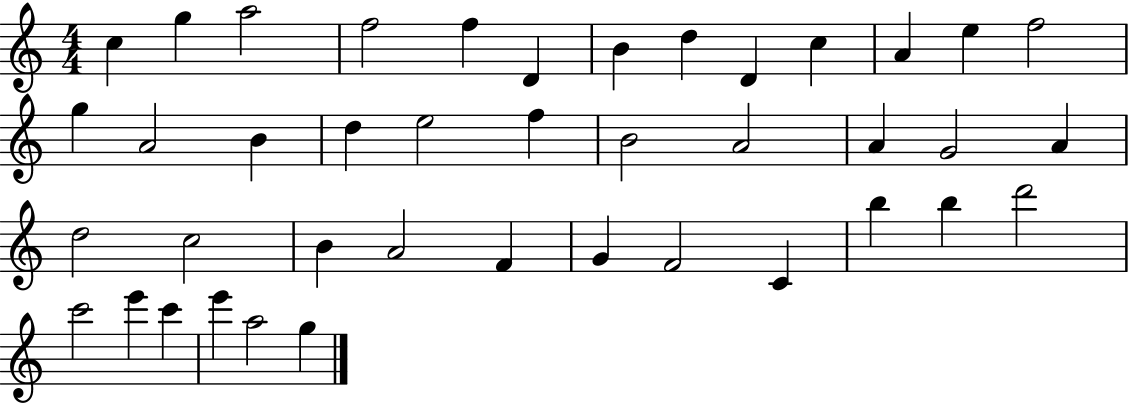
C5/q G5/q A5/h F5/h F5/q D4/q B4/q D5/q D4/q C5/q A4/q E5/q F5/h G5/q A4/h B4/q D5/q E5/h F5/q B4/h A4/h A4/q G4/h A4/q D5/h C5/h B4/q A4/h F4/q G4/q F4/h C4/q B5/q B5/q D6/h C6/h E6/q C6/q E6/q A5/h G5/q